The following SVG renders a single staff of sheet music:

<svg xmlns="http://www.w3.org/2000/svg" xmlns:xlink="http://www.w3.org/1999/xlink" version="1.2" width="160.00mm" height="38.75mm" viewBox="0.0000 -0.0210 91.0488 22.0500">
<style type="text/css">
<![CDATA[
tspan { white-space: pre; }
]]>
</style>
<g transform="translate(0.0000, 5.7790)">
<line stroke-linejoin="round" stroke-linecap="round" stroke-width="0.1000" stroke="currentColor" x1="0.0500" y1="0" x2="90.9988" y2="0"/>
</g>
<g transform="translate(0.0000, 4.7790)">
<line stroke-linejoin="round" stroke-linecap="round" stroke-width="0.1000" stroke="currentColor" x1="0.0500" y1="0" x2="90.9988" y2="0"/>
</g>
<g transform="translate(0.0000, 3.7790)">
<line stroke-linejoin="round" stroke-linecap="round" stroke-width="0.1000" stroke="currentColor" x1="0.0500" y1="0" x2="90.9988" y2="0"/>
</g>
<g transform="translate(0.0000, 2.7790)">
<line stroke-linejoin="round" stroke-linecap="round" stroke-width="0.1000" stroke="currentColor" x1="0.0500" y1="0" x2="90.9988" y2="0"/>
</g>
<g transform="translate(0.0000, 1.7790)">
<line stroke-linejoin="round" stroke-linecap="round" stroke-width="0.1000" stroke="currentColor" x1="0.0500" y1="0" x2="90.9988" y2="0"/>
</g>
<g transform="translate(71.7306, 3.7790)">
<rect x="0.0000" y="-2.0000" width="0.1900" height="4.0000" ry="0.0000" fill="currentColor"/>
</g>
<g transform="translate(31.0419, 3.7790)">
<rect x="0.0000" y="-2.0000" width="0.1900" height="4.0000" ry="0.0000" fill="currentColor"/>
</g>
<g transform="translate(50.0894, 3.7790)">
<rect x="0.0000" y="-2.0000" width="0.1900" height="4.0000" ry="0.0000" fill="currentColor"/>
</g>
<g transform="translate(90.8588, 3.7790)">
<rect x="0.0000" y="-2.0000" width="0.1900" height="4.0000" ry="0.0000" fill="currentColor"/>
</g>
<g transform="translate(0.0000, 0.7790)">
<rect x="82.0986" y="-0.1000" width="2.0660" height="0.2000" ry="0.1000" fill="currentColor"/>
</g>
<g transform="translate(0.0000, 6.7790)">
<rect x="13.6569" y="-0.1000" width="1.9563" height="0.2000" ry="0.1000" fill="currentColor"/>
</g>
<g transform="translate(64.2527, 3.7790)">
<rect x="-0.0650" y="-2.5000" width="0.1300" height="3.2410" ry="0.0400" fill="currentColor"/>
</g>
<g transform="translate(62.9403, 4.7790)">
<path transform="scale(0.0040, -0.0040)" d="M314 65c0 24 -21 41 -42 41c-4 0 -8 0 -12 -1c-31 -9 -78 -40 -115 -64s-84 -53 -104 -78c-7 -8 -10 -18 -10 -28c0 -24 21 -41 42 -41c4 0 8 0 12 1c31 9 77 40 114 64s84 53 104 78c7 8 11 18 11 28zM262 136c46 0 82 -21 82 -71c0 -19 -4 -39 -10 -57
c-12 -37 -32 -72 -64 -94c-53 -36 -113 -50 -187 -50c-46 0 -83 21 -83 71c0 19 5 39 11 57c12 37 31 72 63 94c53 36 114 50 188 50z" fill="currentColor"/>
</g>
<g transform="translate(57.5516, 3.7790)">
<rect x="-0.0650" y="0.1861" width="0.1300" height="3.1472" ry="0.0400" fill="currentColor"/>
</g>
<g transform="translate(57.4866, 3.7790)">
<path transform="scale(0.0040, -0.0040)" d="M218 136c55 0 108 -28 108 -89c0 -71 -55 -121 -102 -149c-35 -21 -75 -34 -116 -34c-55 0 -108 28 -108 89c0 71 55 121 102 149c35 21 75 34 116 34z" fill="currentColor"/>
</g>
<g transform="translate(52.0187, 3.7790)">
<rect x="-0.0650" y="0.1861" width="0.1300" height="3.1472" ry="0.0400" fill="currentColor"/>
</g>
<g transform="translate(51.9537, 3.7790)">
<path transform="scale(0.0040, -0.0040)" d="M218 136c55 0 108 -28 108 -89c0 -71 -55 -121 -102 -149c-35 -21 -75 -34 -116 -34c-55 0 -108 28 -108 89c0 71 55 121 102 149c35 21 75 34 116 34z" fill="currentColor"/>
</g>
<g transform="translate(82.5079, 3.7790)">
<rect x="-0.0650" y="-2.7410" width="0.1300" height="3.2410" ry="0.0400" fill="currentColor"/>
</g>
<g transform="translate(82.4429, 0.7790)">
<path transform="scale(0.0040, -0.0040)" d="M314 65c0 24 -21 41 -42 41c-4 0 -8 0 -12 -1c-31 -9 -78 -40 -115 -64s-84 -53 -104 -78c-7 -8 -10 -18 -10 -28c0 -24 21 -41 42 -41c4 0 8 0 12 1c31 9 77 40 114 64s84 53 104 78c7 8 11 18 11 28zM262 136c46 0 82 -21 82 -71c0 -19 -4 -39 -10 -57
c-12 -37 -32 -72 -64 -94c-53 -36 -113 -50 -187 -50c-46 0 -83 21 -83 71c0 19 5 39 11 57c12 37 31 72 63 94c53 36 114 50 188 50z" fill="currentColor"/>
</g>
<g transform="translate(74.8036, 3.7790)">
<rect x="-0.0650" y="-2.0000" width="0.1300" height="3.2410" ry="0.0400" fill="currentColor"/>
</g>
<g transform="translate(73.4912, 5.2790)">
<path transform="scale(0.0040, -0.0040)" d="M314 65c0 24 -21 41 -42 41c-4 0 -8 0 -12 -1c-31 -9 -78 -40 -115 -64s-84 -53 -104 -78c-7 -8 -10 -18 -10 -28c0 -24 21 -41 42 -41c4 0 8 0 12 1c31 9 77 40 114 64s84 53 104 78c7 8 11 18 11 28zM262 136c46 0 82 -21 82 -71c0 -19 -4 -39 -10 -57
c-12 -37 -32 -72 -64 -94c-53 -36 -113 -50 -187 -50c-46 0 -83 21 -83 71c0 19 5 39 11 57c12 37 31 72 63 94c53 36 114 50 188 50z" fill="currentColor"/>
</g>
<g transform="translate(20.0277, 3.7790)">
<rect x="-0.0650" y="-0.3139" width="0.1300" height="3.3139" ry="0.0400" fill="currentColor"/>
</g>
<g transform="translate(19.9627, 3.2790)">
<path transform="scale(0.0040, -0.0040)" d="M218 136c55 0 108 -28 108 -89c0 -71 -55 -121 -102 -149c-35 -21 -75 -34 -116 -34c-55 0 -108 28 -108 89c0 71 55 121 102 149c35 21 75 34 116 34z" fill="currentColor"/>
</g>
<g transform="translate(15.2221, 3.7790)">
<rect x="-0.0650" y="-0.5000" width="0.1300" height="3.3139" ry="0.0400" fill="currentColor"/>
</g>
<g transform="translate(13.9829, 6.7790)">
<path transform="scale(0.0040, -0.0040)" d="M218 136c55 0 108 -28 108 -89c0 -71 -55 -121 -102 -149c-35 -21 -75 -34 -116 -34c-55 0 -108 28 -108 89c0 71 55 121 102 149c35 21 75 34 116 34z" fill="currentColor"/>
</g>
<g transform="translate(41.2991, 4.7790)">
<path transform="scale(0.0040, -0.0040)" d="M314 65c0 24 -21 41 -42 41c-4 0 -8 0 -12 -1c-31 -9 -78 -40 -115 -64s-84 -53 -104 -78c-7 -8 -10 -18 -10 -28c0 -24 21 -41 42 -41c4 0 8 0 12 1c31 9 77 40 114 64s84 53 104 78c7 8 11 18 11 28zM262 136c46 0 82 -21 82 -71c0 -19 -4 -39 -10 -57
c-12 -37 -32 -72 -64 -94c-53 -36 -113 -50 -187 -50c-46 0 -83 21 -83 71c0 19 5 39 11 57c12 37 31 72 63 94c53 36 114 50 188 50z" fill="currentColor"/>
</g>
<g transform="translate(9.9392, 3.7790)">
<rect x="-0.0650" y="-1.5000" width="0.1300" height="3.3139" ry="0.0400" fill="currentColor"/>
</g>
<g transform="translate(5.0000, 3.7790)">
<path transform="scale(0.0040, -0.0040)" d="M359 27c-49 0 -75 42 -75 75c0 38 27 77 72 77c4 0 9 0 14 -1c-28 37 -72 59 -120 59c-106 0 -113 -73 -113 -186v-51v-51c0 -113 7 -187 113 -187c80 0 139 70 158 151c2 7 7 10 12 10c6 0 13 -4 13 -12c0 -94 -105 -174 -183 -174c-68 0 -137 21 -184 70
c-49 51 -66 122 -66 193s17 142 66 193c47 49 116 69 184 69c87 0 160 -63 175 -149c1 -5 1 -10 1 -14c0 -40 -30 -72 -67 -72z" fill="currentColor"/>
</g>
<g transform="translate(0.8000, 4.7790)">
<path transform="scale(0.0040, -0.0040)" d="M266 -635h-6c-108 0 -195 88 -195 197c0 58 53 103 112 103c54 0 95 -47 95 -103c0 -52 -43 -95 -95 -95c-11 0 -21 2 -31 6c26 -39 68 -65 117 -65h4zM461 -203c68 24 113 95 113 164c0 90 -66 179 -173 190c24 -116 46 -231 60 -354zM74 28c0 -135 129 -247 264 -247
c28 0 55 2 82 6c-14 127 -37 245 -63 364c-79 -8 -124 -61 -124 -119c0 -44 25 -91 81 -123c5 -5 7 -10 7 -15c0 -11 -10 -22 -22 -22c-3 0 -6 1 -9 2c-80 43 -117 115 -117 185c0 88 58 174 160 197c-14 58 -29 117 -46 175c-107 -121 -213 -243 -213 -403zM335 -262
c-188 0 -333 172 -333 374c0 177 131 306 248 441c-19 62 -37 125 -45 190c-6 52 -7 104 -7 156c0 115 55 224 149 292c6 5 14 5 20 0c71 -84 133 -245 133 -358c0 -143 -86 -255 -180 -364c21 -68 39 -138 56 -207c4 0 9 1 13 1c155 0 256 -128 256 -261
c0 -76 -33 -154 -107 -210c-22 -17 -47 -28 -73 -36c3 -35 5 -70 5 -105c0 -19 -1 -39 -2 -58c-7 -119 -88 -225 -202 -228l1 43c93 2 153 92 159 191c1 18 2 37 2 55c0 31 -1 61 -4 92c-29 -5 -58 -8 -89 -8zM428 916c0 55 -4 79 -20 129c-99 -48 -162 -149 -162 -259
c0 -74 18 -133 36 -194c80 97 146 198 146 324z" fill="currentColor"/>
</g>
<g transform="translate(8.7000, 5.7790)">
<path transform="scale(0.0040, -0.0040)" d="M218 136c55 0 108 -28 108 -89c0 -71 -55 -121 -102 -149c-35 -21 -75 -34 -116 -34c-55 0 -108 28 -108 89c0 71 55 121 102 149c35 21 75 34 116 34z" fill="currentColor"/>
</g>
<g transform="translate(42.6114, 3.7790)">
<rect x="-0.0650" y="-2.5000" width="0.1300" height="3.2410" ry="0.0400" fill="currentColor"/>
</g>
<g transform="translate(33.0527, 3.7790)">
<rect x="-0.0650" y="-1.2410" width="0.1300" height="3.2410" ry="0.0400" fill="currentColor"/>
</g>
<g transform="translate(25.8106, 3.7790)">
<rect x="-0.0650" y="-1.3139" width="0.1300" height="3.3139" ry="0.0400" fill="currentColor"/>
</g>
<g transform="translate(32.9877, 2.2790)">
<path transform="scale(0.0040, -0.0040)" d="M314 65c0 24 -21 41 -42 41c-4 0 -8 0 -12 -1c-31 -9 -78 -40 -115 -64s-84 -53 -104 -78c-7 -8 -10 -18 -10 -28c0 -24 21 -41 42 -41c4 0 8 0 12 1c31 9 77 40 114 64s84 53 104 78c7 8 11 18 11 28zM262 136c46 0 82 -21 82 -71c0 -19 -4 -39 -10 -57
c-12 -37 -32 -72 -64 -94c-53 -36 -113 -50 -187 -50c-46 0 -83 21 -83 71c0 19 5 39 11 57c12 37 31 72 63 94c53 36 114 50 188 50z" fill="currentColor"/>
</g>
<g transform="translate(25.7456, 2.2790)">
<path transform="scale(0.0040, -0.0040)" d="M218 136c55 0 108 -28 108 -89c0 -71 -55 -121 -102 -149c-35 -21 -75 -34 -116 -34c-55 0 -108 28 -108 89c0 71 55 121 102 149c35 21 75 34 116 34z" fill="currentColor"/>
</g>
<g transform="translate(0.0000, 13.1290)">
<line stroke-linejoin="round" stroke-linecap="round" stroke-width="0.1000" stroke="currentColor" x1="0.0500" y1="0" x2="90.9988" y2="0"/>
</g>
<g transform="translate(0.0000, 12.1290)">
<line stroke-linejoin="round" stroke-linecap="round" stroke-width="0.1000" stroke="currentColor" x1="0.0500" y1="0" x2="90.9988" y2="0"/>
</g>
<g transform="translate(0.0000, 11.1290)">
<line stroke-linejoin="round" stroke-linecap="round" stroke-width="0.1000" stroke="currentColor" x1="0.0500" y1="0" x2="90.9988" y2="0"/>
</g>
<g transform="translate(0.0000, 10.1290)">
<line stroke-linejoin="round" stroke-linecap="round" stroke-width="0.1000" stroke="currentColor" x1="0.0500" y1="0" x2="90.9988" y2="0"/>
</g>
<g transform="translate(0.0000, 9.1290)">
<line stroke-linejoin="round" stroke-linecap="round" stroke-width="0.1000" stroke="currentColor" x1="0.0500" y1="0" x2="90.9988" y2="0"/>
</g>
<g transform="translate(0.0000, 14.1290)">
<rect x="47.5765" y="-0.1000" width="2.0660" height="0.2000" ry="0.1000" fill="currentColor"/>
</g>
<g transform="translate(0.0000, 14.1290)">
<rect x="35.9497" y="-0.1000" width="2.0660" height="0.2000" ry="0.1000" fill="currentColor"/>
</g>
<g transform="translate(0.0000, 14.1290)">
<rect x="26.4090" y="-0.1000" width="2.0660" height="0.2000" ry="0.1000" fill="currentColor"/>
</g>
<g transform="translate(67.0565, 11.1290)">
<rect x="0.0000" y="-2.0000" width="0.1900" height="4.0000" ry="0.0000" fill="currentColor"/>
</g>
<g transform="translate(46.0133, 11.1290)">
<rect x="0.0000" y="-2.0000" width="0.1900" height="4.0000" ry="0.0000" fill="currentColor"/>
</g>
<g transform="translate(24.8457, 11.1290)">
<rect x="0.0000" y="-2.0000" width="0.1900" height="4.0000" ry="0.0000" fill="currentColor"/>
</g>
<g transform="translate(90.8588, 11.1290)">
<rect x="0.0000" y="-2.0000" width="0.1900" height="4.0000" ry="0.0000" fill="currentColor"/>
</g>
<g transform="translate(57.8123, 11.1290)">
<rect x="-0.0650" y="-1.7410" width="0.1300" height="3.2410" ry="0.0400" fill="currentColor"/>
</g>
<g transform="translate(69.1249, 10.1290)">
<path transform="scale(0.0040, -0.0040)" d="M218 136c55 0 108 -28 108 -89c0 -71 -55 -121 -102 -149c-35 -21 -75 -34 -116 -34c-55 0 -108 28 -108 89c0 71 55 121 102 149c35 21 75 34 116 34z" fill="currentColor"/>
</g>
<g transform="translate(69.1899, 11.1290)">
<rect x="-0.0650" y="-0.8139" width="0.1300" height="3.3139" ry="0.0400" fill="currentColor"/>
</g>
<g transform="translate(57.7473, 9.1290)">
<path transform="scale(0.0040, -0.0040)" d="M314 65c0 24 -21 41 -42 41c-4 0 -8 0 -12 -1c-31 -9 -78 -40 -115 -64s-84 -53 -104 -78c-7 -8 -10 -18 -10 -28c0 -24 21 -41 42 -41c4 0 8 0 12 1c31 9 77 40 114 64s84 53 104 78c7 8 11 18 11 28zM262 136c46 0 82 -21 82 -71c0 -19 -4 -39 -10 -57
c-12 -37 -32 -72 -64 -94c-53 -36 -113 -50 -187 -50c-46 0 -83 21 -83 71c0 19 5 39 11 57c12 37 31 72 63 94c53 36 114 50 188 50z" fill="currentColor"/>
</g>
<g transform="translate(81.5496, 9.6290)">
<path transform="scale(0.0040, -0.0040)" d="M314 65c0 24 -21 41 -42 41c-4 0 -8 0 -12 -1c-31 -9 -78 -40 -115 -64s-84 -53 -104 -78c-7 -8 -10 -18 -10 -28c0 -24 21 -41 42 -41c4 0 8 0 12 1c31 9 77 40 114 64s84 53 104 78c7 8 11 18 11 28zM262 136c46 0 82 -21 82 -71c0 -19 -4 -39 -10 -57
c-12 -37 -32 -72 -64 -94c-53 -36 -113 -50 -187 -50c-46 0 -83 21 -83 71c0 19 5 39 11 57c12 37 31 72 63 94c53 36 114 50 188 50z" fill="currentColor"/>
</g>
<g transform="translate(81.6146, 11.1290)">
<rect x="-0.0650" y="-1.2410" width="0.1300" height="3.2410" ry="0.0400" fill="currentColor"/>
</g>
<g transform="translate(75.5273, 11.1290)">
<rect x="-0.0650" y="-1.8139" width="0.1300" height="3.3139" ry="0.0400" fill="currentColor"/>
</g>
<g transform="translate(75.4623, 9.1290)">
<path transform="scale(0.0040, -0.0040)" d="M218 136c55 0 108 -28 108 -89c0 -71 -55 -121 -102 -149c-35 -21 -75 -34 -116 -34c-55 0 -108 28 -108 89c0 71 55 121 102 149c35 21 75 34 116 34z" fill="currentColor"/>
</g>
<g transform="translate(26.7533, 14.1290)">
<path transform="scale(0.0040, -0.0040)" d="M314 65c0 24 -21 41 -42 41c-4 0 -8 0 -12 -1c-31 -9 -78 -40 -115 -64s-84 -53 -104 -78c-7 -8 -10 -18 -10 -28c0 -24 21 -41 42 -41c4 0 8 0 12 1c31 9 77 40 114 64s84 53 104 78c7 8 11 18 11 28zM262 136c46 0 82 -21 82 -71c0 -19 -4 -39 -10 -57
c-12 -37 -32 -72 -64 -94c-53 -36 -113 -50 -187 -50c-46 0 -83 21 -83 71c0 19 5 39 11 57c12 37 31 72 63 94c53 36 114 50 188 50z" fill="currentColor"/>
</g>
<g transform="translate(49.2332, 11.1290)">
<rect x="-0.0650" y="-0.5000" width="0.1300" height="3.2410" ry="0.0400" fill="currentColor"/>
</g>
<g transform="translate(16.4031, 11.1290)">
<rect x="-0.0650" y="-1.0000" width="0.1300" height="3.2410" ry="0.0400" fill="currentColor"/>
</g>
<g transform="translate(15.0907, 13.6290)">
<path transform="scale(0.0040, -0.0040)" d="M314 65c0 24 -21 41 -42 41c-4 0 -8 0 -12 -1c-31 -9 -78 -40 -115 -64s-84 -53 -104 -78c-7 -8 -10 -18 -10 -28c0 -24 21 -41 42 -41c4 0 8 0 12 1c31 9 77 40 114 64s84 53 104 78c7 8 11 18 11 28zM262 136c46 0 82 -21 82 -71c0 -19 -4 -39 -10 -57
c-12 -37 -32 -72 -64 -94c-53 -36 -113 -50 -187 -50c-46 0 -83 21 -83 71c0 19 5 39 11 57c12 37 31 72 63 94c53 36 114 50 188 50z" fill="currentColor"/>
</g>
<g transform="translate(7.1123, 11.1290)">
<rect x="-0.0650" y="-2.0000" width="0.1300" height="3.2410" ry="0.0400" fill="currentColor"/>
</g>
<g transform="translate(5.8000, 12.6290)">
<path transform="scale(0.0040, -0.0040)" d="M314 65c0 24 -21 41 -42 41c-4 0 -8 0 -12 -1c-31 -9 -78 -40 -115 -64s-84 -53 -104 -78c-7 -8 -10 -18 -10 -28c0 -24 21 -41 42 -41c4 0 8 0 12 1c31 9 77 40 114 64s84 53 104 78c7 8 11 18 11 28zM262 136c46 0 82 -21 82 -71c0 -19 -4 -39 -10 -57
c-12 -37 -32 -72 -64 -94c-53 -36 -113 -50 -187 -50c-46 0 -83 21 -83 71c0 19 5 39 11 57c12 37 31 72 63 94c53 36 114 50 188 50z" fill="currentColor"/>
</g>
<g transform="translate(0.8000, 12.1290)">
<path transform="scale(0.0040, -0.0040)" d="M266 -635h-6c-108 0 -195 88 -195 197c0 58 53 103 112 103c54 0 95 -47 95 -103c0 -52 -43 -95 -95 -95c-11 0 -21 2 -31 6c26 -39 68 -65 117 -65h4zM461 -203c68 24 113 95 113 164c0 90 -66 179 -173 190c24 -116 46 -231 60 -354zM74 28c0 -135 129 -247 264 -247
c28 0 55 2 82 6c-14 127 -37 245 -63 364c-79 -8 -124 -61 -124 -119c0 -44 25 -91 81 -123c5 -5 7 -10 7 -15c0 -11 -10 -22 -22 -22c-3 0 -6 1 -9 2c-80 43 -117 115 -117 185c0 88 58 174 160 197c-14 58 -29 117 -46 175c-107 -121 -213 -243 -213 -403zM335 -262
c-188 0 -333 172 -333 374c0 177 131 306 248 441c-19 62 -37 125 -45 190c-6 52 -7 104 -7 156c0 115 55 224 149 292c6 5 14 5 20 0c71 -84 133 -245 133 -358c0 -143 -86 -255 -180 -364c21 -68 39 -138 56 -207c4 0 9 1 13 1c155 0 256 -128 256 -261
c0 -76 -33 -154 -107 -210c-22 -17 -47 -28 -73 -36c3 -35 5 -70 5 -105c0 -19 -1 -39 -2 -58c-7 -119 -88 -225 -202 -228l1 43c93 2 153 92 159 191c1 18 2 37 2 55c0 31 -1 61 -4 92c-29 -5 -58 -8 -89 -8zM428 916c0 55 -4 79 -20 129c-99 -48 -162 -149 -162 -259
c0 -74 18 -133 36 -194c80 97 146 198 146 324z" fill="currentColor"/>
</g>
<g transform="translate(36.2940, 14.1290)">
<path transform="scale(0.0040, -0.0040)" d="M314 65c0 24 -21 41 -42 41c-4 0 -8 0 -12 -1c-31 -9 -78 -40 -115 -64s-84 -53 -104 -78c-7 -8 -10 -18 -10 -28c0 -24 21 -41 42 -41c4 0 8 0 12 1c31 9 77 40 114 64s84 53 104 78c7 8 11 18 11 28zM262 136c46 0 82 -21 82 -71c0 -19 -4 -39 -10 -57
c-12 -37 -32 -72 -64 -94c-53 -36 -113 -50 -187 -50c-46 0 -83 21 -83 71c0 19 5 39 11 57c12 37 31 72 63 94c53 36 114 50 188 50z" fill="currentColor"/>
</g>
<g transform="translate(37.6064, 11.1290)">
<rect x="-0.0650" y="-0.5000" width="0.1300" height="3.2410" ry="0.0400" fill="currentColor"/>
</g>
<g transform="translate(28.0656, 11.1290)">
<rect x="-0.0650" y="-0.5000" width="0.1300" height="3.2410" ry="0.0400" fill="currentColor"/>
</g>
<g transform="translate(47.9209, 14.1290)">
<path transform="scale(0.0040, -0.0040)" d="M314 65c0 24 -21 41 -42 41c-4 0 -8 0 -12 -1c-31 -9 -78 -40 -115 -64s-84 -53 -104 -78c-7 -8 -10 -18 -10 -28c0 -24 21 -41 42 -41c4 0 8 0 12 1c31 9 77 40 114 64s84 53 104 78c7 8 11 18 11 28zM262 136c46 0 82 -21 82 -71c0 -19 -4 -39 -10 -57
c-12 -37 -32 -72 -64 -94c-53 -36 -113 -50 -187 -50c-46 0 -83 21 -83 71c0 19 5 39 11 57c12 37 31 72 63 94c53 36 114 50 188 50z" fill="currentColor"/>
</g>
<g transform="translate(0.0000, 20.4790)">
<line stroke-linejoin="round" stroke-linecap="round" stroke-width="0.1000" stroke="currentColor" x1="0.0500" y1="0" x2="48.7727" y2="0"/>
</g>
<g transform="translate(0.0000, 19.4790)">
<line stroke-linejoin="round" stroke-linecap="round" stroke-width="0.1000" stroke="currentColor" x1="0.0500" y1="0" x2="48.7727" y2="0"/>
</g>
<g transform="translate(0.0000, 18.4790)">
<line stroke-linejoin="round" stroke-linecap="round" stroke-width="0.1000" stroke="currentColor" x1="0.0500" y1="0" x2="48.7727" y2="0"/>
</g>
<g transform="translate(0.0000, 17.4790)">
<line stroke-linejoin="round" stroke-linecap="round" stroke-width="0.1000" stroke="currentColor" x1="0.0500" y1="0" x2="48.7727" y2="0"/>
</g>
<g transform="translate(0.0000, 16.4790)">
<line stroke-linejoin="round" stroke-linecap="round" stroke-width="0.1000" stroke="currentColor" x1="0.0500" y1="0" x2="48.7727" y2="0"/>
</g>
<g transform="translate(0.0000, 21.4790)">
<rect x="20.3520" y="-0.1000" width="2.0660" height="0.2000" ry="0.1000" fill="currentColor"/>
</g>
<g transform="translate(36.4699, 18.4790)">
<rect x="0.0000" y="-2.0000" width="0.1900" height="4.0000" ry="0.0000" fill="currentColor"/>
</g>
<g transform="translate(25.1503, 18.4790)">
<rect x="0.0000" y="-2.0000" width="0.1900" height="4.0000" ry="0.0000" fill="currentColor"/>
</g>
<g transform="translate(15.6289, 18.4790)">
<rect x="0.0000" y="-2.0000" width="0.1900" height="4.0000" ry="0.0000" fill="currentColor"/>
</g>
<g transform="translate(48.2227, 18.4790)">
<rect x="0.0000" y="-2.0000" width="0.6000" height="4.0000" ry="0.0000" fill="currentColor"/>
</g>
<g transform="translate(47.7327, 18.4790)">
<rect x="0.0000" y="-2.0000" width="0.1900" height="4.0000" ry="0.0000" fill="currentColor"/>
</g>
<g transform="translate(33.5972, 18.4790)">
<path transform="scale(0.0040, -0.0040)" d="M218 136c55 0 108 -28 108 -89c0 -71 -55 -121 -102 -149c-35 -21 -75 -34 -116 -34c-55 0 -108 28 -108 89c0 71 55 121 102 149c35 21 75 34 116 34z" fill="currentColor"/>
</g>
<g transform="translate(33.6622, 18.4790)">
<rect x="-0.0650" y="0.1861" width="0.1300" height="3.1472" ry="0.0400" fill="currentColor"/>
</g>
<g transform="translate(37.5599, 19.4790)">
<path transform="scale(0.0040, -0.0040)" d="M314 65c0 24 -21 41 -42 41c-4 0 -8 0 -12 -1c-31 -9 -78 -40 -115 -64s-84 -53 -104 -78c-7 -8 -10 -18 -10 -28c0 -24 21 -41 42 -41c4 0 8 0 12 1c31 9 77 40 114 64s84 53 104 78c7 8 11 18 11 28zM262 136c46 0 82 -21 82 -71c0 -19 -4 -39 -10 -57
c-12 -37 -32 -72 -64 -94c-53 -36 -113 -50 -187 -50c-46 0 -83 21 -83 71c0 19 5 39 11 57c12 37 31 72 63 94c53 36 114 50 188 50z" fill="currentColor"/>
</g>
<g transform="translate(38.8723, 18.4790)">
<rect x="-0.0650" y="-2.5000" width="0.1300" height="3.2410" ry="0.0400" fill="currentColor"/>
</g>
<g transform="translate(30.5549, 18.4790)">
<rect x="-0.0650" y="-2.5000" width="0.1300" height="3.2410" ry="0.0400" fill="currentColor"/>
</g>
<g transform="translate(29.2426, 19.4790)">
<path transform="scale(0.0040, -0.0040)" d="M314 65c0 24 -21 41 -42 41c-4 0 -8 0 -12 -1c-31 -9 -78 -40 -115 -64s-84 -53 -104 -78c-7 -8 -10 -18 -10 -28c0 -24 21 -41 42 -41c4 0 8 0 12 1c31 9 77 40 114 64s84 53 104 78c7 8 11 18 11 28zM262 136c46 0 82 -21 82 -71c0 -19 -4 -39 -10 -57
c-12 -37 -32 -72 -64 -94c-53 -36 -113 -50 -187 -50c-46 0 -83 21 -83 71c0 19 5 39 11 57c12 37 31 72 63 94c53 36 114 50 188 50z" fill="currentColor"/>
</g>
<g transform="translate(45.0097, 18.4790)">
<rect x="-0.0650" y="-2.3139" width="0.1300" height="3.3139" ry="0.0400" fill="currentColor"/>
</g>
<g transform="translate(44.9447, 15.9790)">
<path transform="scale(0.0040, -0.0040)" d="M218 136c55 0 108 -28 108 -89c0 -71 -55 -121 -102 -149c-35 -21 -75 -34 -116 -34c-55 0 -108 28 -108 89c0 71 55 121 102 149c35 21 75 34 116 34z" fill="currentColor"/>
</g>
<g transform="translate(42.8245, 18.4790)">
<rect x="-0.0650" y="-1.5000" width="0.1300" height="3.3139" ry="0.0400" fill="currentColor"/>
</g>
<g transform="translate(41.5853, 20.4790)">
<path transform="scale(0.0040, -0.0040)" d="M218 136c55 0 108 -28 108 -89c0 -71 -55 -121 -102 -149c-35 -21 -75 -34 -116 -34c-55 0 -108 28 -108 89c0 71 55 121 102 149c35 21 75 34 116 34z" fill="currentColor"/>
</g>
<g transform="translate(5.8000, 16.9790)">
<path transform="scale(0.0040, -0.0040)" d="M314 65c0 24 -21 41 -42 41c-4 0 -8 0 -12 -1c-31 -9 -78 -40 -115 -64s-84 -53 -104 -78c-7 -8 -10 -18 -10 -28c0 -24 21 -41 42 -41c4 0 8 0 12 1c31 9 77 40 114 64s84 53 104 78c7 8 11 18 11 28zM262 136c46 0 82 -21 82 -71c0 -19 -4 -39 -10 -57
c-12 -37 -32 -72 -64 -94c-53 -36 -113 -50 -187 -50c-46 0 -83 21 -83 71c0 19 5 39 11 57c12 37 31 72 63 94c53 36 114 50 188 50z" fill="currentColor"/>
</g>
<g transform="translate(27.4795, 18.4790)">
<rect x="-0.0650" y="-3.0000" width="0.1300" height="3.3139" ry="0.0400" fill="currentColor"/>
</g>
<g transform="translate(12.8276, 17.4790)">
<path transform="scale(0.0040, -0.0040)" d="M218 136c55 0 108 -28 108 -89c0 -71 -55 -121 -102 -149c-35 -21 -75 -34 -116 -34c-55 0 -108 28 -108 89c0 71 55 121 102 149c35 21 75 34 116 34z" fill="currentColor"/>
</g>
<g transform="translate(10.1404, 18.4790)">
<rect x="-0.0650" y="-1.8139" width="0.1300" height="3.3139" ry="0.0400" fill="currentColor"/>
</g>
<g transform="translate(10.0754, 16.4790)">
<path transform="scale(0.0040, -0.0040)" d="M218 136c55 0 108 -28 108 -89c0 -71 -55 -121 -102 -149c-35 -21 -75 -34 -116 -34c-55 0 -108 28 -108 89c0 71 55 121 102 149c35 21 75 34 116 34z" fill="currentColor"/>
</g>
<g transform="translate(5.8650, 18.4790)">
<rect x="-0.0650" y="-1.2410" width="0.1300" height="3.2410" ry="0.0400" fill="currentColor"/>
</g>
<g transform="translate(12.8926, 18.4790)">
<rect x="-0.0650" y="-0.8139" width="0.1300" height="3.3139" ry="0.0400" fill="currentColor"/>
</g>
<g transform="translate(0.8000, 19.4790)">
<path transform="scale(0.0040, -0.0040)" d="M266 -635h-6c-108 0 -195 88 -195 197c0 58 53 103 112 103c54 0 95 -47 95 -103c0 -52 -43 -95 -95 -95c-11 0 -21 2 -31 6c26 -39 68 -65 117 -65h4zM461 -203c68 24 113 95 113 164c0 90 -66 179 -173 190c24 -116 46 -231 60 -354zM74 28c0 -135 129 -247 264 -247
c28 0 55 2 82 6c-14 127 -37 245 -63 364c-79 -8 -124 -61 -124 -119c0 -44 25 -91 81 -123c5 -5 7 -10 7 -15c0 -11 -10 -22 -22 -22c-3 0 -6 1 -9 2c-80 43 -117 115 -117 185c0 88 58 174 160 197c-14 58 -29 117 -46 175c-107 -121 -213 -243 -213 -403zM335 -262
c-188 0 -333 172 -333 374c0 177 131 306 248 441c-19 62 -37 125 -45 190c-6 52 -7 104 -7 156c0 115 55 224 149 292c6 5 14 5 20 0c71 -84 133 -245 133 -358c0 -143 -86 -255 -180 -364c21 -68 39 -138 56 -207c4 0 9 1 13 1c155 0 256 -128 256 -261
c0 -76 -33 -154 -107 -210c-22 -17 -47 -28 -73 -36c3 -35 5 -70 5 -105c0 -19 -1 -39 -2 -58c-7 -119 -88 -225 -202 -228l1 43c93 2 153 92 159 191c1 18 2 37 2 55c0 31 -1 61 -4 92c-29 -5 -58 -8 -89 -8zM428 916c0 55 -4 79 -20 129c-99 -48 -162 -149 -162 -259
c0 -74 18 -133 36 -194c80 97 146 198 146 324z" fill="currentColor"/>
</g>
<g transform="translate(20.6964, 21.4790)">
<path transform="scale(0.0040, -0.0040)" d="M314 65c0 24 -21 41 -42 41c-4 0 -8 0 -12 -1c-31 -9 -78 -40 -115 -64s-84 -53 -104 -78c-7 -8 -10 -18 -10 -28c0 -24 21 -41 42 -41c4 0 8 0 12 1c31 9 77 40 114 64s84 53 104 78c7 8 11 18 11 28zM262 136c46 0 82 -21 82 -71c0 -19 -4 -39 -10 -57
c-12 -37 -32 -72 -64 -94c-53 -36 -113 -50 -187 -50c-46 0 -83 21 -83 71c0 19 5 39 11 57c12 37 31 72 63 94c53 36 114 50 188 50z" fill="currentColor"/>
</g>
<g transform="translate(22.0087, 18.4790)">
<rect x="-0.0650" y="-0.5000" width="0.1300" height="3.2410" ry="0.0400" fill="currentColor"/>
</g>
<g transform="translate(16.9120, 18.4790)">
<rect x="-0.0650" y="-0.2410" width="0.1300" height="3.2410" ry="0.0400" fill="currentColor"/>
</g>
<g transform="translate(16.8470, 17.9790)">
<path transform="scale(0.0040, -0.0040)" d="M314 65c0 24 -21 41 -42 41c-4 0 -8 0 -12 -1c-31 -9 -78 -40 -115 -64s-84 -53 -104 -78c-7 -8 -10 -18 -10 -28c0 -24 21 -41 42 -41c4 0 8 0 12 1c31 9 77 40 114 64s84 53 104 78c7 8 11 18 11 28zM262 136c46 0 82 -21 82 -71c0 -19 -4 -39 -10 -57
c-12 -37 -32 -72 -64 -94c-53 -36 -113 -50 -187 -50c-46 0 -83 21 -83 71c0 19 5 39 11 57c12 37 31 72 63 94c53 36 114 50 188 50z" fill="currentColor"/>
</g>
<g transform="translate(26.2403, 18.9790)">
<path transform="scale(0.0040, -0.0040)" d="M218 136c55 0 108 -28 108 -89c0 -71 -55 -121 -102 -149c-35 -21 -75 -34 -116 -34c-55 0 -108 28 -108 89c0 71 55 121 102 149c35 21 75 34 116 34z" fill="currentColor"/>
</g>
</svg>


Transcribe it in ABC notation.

X:1
T:
M:C
L:1/8
K:C
E2 C2 c2 e2 | e4 G4 | B2 B2 G4 | F4 a4 |
F4 D4 | C4 C4 | C4 f4 | d2 f2 e4 |
e4 f2 d2 | c4 C4 | A2 G4 B2 | G4 E2 g2 |]